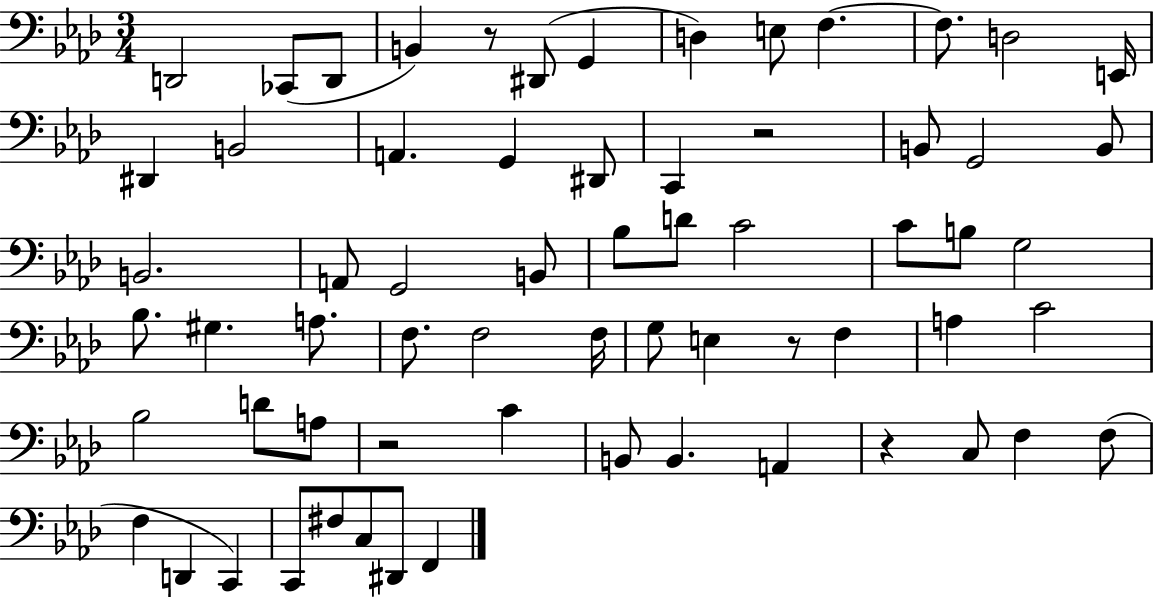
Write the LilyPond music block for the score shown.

{
  \clef bass
  \numericTimeSignature
  \time 3/4
  \key aes \major
  d,2 ces,8( d,8 | b,4) r8 dis,8( g,4 | d4) e8 f4.~ | f8. d2 e,16 | \break dis,4 b,2 | a,4. g,4 dis,8 | c,4 r2 | b,8 g,2 b,8 | \break b,2. | a,8 g,2 b,8 | bes8 d'8 c'2 | c'8 b8 g2 | \break bes8. gis4. a8. | f8. f2 f16 | g8 e4 r8 f4 | a4 c'2 | \break bes2 d'8 a8 | r2 c'4 | b,8 b,4. a,4 | r4 c8 f4 f8( | \break f4 d,4 c,4) | c,8 fis8 c8 dis,8 f,4 | \bar "|."
}